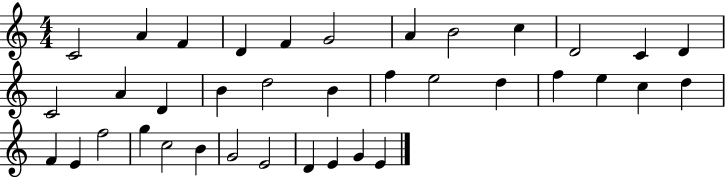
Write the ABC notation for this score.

X:1
T:
M:4/4
L:1/8
K:C
C4 A2 F2 | D2 F2 G4 | A2 B4 c2 | D4 C2 D2 |
C4 A2 D2 | B2 d4 B2 | f2 e4 d2 | f2 e2 c2 d2 |
F2 E2 f4 | g2 c4 B2 | G4 E4 | D2 E2 G2 E2 |]